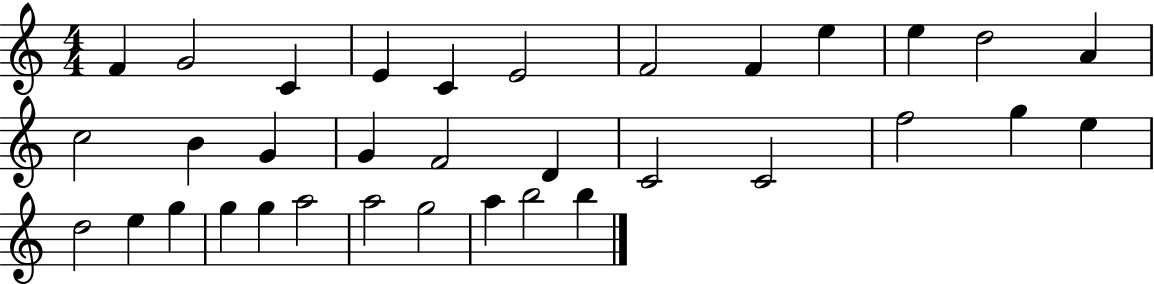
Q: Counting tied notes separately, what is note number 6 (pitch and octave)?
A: E4